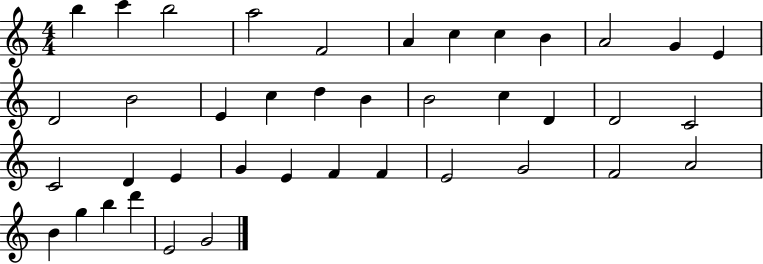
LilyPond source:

{
  \clef treble
  \numericTimeSignature
  \time 4/4
  \key c \major
  b''4 c'''4 b''2 | a''2 f'2 | a'4 c''4 c''4 b'4 | a'2 g'4 e'4 | \break d'2 b'2 | e'4 c''4 d''4 b'4 | b'2 c''4 d'4 | d'2 c'2 | \break c'2 d'4 e'4 | g'4 e'4 f'4 f'4 | e'2 g'2 | f'2 a'2 | \break b'4 g''4 b''4 d'''4 | e'2 g'2 | \bar "|."
}